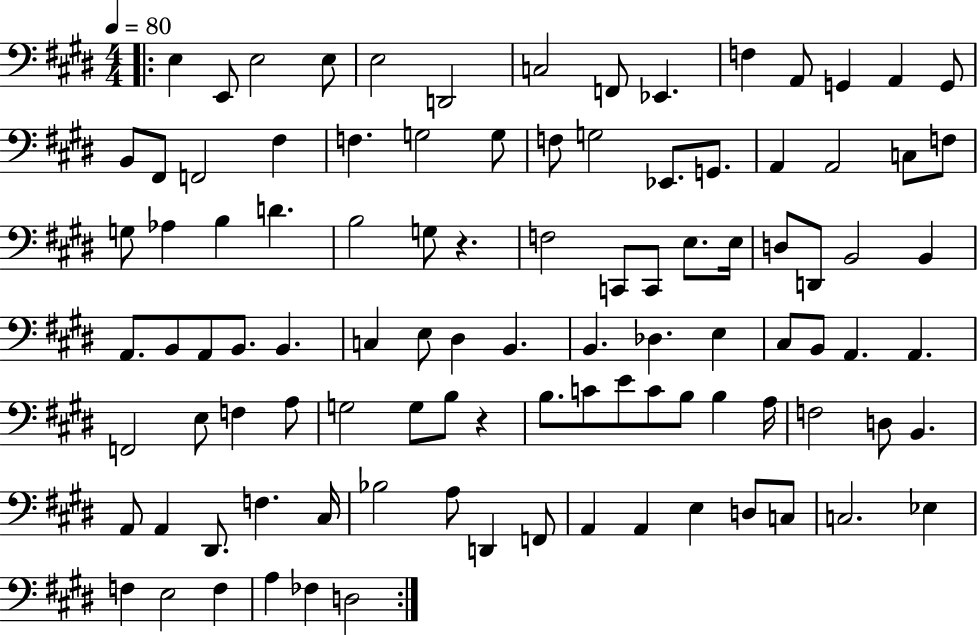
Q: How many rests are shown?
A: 2